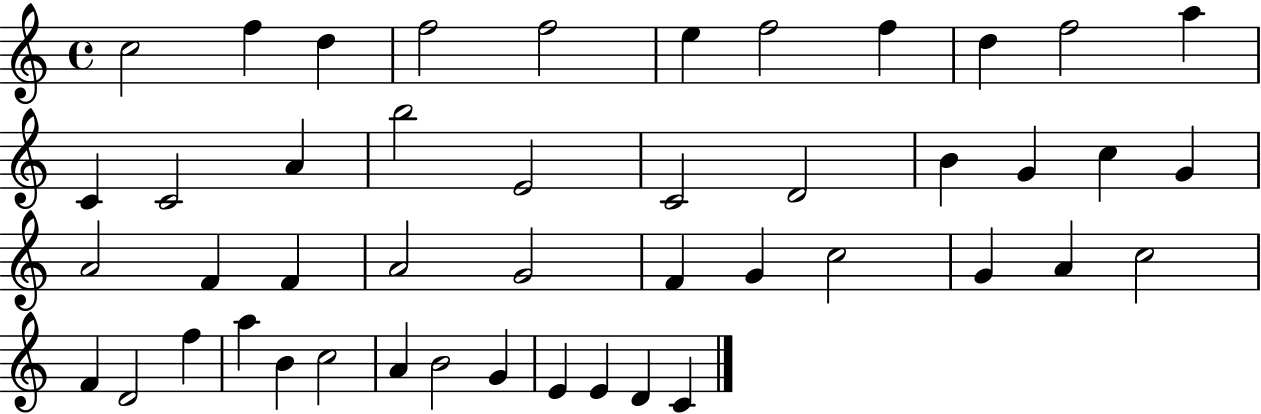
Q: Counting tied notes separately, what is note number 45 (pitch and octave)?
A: D4